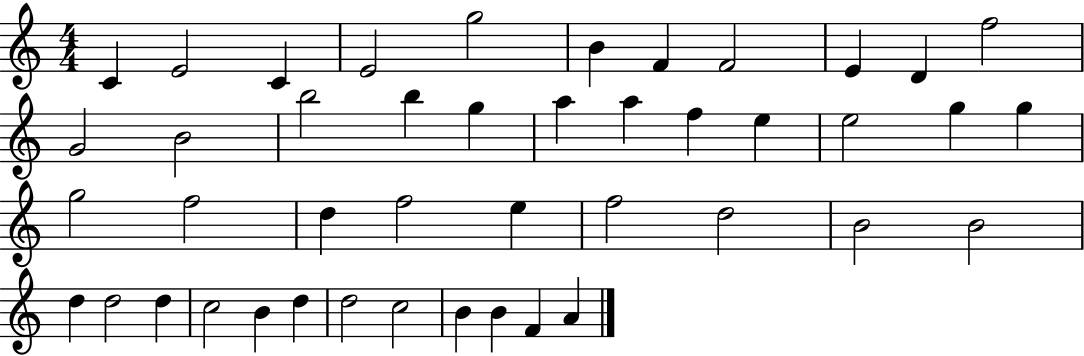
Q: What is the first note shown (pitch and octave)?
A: C4